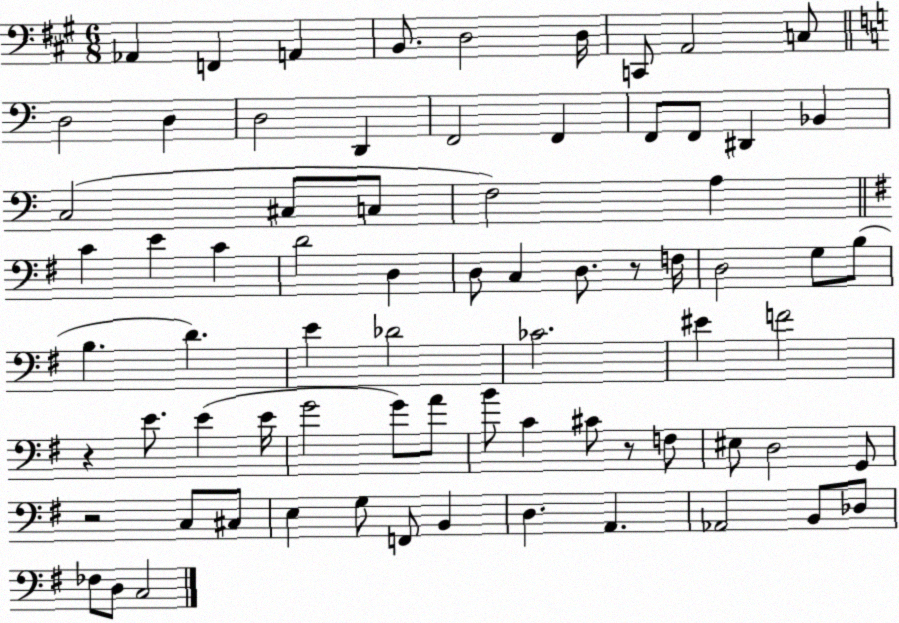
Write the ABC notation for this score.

X:1
T:
M:6/8
L:1/8
K:A clef=bass
_A,,2 =F,,2 =A,,2 | B,,3/2 D,4 D,/2 | =C,, A,,4 =C, ||
K:C clef=bass
D,4 D,2 | D,4 D,,2 | F,,4 F,,2 | F,, F,, ^D,,2 _B,,2 |
(C,4 ^C, =C, | F,4) A,2 ||
K:Em clef=bass
C2 E2 C2 | D4 D,2 | D, C,2 D,3/2 z =F,/2 | D,4 G, (B, |
B,3 D3) | E2 _D4 | _C6 | ^E2 =F4 |
z2 E3/2 (E2 E/2 | G4 G) A | B C2 ^C z =F, | ^E, D,4 G,, |
z4 C, ^C, | E,2 G, =F,, B,,2 | D,3 A,,3 | _A,,4 B,, _D, |
_F, D, C,4 |]